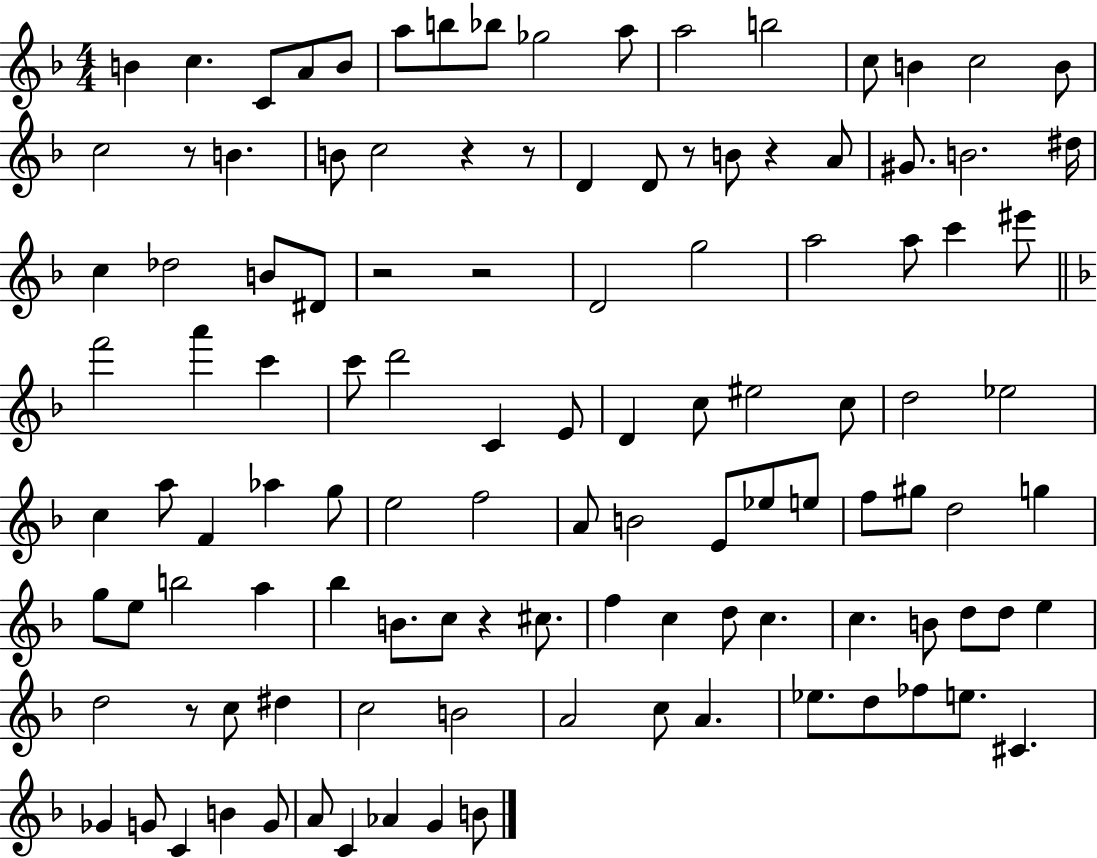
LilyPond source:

{
  \clef treble
  \numericTimeSignature
  \time 4/4
  \key f \major
  b'4 c''4. c'8 a'8 b'8 | a''8 b''8 bes''8 ges''2 a''8 | a''2 b''2 | c''8 b'4 c''2 b'8 | \break c''2 r8 b'4. | b'8 c''2 r4 r8 | d'4 d'8 r8 b'8 r4 a'8 | gis'8. b'2. dis''16 | \break c''4 des''2 b'8 dis'8 | r2 r2 | d'2 g''2 | a''2 a''8 c'''4 eis'''8 | \break \bar "||" \break \key d \minor f'''2 a'''4 c'''4 | c'''8 d'''2 c'4 e'8 | d'4 c''8 eis''2 c''8 | d''2 ees''2 | \break c''4 a''8 f'4 aes''4 g''8 | e''2 f''2 | a'8 b'2 e'8 ees''8 e''8 | f''8 gis''8 d''2 g''4 | \break g''8 e''8 b''2 a''4 | bes''4 b'8. c''8 r4 cis''8. | f''4 c''4 d''8 c''4. | c''4. b'8 d''8 d''8 e''4 | \break d''2 r8 c''8 dis''4 | c''2 b'2 | a'2 c''8 a'4. | ees''8. d''8 fes''8 e''8. cis'4. | \break ges'4 g'8 c'4 b'4 g'8 | a'8 c'4 aes'4 g'4 b'8 | \bar "|."
}